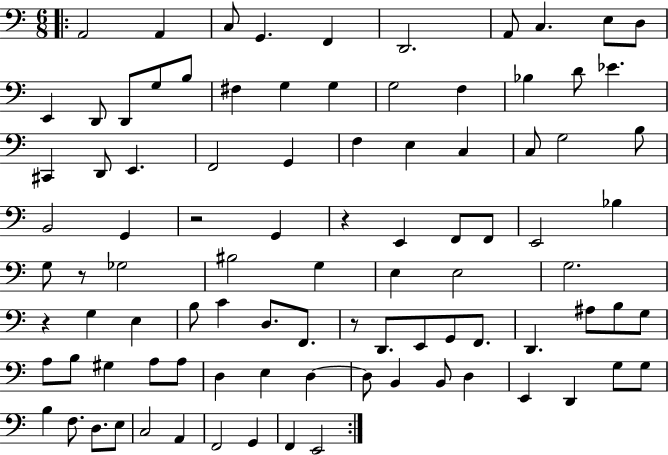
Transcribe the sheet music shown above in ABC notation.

X:1
T:
M:6/8
L:1/8
K:C clef=bass
|: A,,4 A,,2 | C, G,,3 F,,2 | D,,6 | A,, C,3 E, D, |
E,,2 D,, D,, G, B, | ^F,2 G,2 G,2 | G,4 F,2 | _B,2 D _E3 |
^C,,2 D,, E,,3 | F,,4 G,,2 | F,2 E,2 C,2 | C, G,4 B, |
B,,4 G,,2 | z4 G,,2 | z2 E,,2 F,, F,, | E,,4 _B,2 |
G, z _G,4 | ^B,4 G,2 | E,2 E,4 | G,6 |
z2 G,2 E,2 | B, C2 D,3/2 F,,3/2 | z D,,3/2 E,, G,, F,,3/2 | D,,3 ^A, B, G, |
A, B, ^G,2 A, A, | D,2 E,2 D,2- | D, B,,2 B,, D,2 | E,,2 D,,2 G, G, |
B,2 F,3/2 D,3/2 E, | C,4 A,,2 | F,,4 G,,2 | F,,2 E,,4 :|